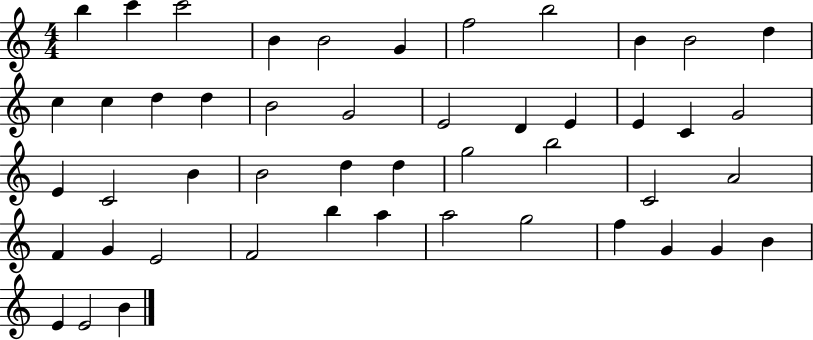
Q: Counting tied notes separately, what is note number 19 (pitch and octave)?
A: D4